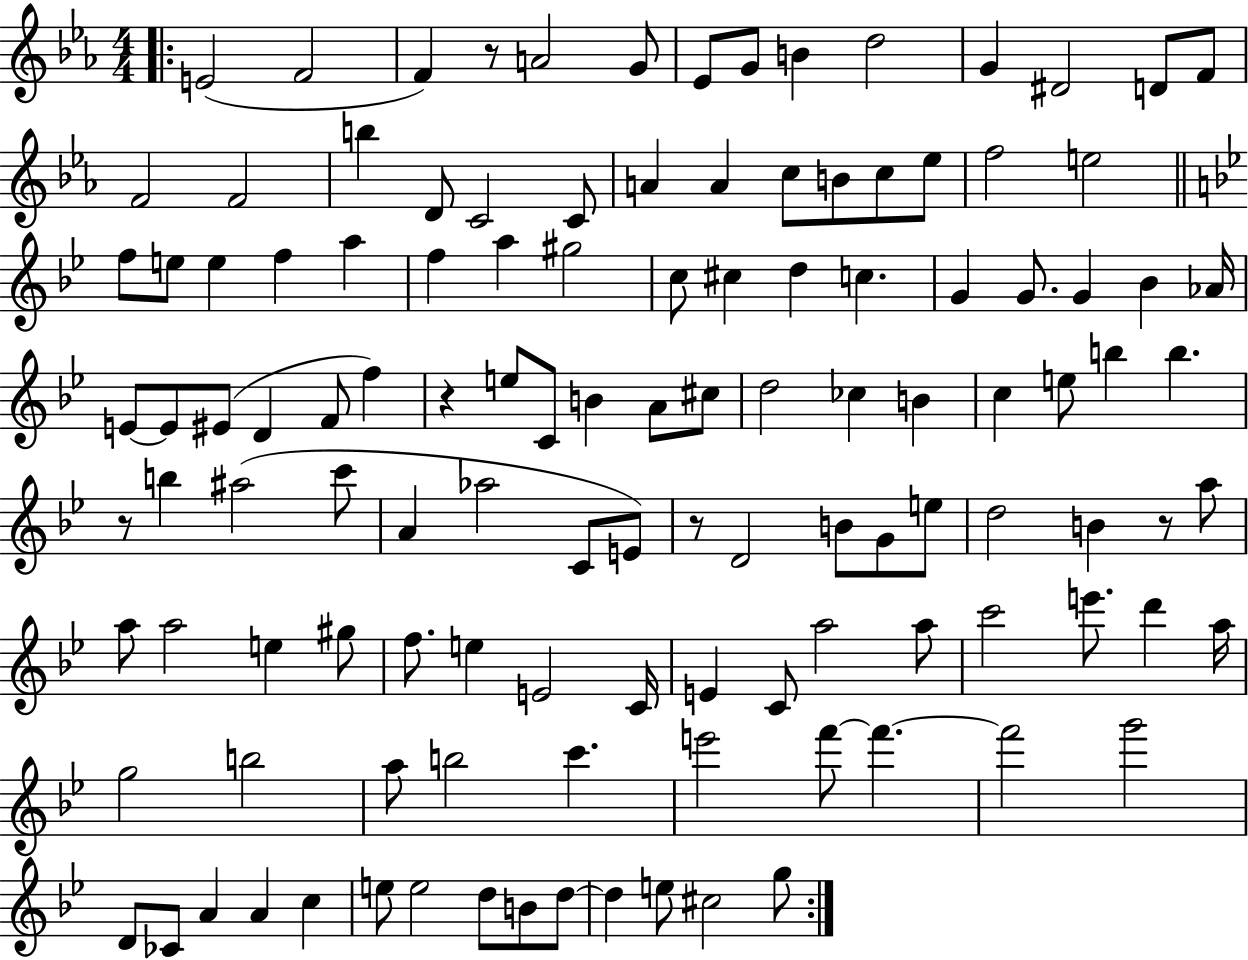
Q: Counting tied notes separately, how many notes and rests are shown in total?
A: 121